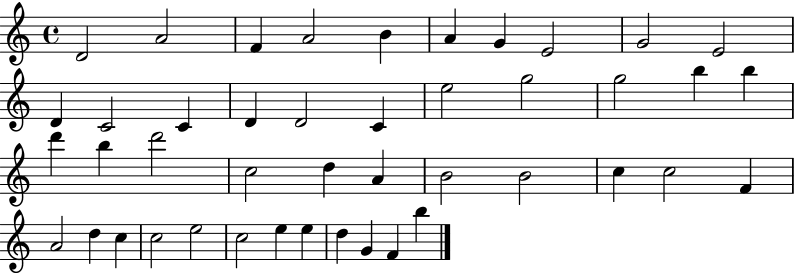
{
  \clef treble
  \time 4/4
  \defaultTimeSignature
  \key c \major
  d'2 a'2 | f'4 a'2 b'4 | a'4 g'4 e'2 | g'2 e'2 | \break d'4 c'2 c'4 | d'4 d'2 c'4 | e''2 g''2 | g''2 b''4 b''4 | \break d'''4 b''4 d'''2 | c''2 d''4 a'4 | b'2 b'2 | c''4 c''2 f'4 | \break a'2 d''4 c''4 | c''2 e''2 | c''2 e''4 e''4 | d''4 g'4 f'4 b''4 | \break \bar "|."
}